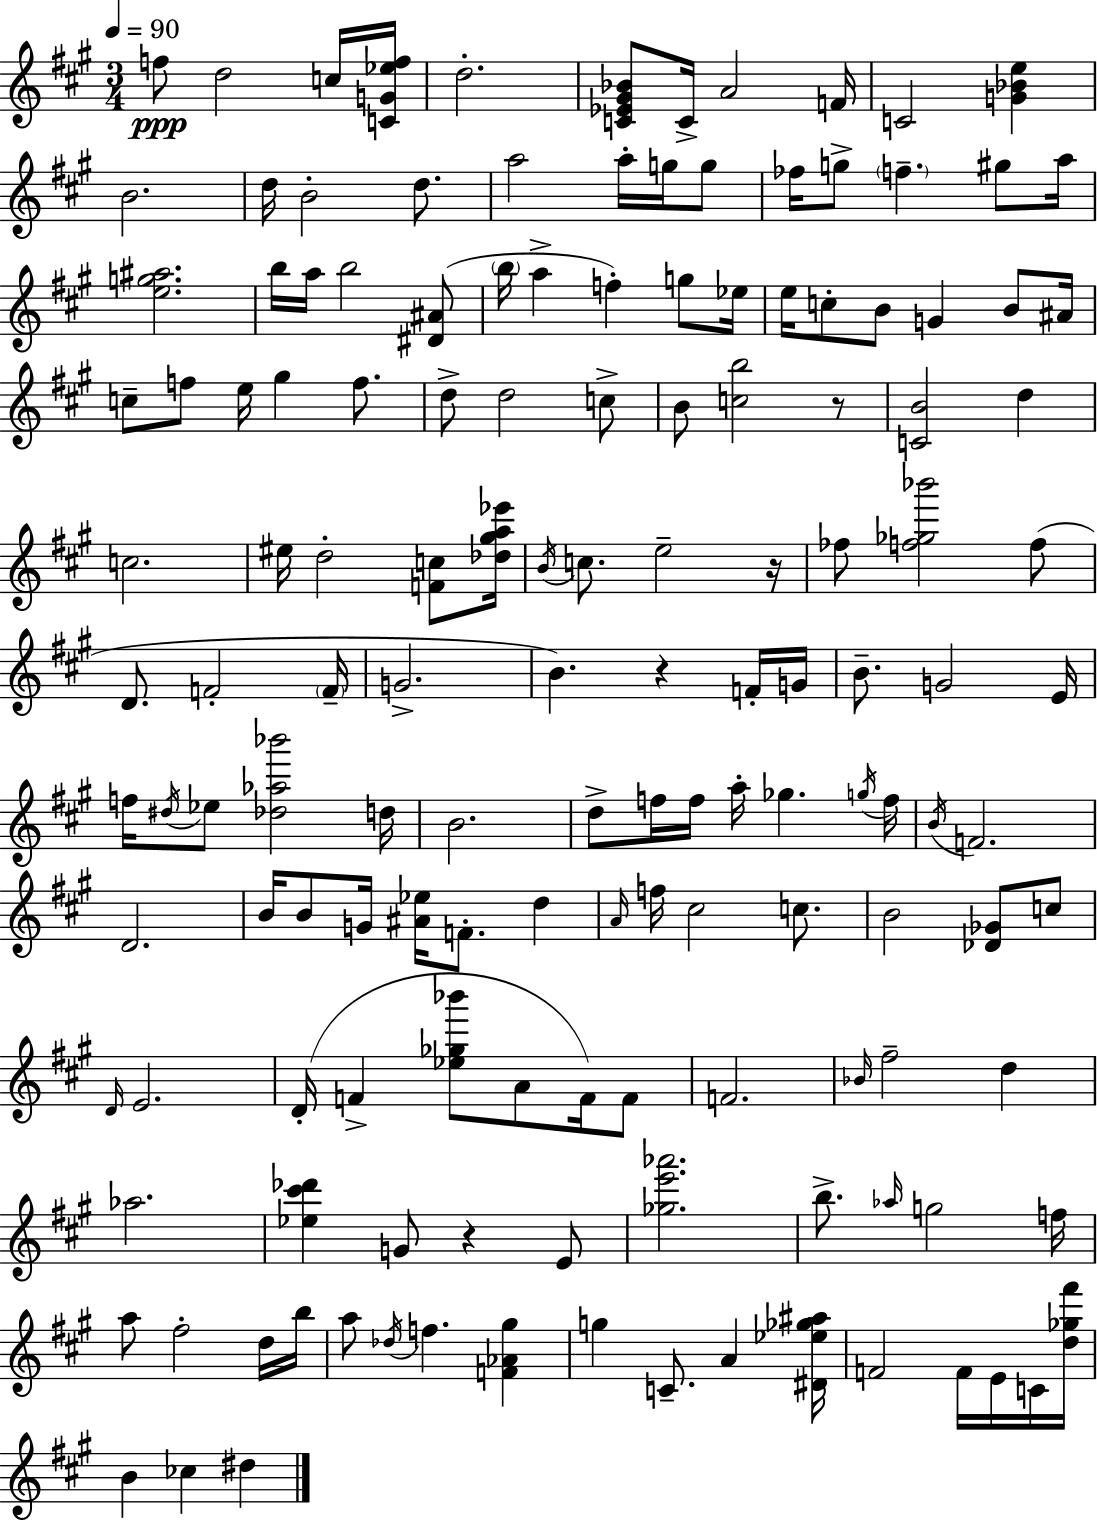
F5/e D5/h C5/s [C4,G4,Eb5,F5]/s D5/h. [C4,Eb4,G#4,Bb4]/e C4/s A4/h F4/s C4/h [G4,Bb4,E5]/q B4/h. D5/s B4/h D5/e. A5/h A5/s G5/s G5/e Fb5/s G5/e F5/q. G#5/e A5/s [E5,G5,A#5]/h. B5/s A5/s B5/h [D#4,A#4]/e B5/s A5/q F5/q G5/e Eb5/s E5/s C5/e B4/e G4/q B4/e A#4/s C5/e F5/e E5/s G#5/q F5/e. D5/e D5/h C5/e B4/e [C5,B5]/h R/e [C4,B4]/h D5/q C5/h. E#5/s D5/h [F4,C5]/e [Db5,G#5,A5,Eb6]/s {B4/s} C5/e. E5/h R/s Fb5/e [F5,Gb5,Bb6]/h F5/e D4/e. F4/h F4/s G4/h. B4/q. R/q F4/s G4/s B4/e. G4/h E4/s F5/s {D#5/s} Eb5/e [Db5,Ab5,Bb6]/h D5/s B4/h. D5/e F5/s F5/s A5/s Gb5/q. {G5/s} F5/s {B4/s} F4/h. D4/h. B4/s B4/e G4/s [A#4,Eb5]/s F4/e. D5/q {A4/s} F5/s C#5/h C5/e. B4/h [Db4,Gb4]/e C5/e {D4/s} E4/h. D4/s F4/q [Eb5,Gb5,Bb6]/e A4/e F4/s F4/e F4/h. {Bb4/s} F#5/h D5/q Ab5/h. [Eb5,C#6,Db6]/q G4/e R/q E4/e [Gb5,E6,Ab6]/h. B5/e. {Ab5/s} G5/h F5/s A5/e F#5/h D5/s B5/s A5/e {Db5/s} F5/q. [F4,Ab4,G#5]/q G5/q C4/e. A4/q [D#4,Eb5,Gb5,A#5]/s F4/h F4/s E4/s C4/s [D5,Gb5,F#6]/s B4/q Cb5/q D#5/q